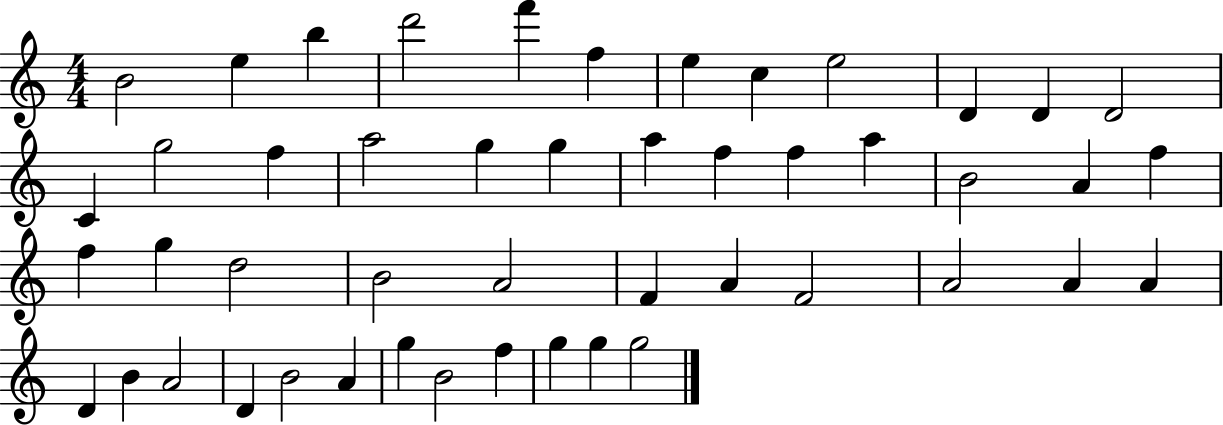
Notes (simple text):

B4/h E5/q B5/q D6/h F6/q F5/q E5/q C5/q E5/h D4/q D4/q D4/h C4/q G5/h F5/q A5/h G5/q G5/q A5/q F5/q F5/q A5/q B4/h A4/q F5/q F5/q G5/q D5/h B4/h A4/h F4/q A4/q F4/h A4/h A4/q A4/q D4/q B4/q A4/h D4/q B4/h A4/q G5/q B4/h F5/q G5/q G5/q G5/h